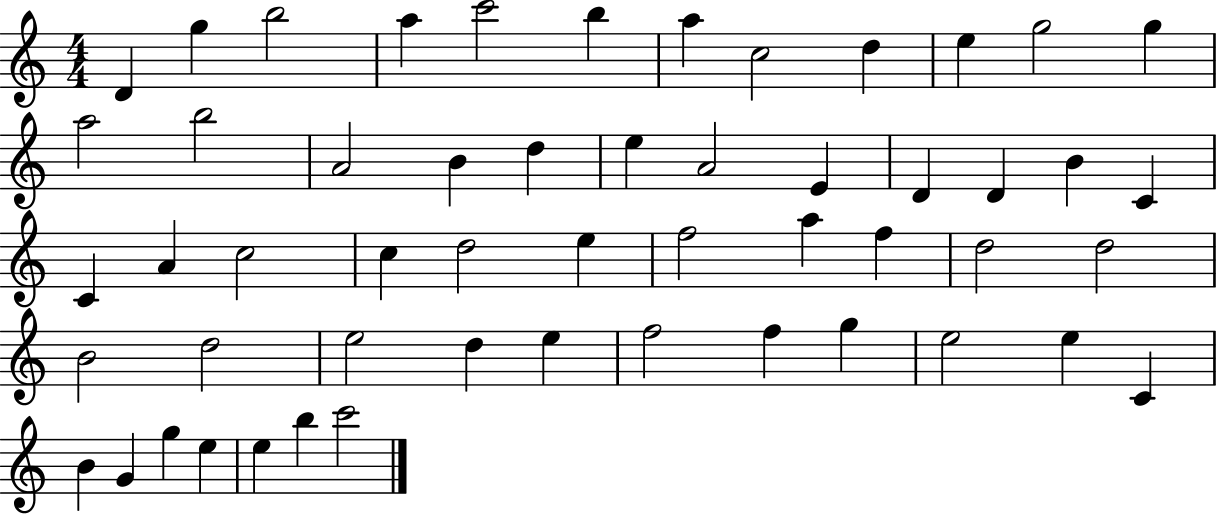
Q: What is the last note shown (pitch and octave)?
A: C6